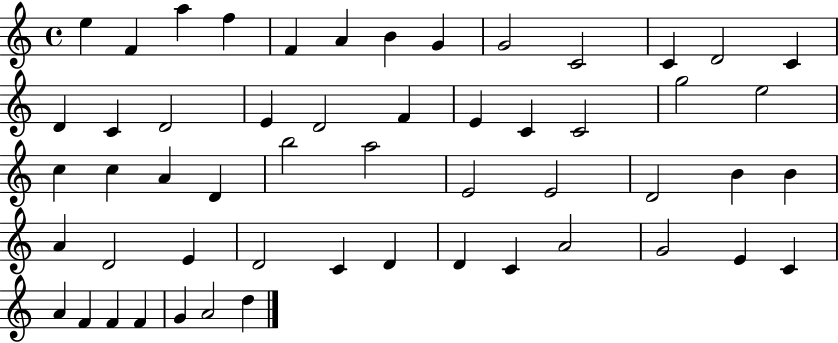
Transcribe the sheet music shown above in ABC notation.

X:1
T:
M:C
L:1/8
K:C
e2 F2 a2 f2 | F2 A2 B2 G2 | G4 C4 | C2 D4 C2 |
D2 C2 D4 | E2 D4 F2 | E2 C2 C4 | g4 e4 |
c2 c2 A2 D2 | b4 a4 | E4 E4 | D4 B2 B2 |
A2 D4 E2 | D4 C2 D2 | D2 C2 A4 | G4 E2 C2 |
A2 F2 F2 F2 | G2 A4 d2 |]